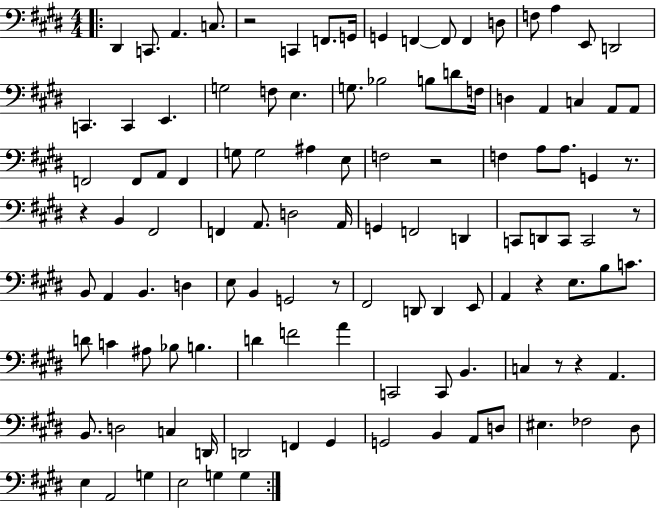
D#2/q C2/e. A2/q. C3/e. R/h C2/q F2/e. G2/s G2/q F2/q F2/e F2/q D3/e F3/e A3/q E2/e D2/h C2/q. C2/q E2/q. G3/h F3/e E3/q. G3/e. Bb3/h B3/e D4/e F3/s D3/q A2/q C3/q A2/e A2/e F2/h F2/e A2/e F2/q G3/e G3/h A#3/q E3/e F3/h R/h F3/q A3/e A3/e. G2/q R/e. R/q B2/q F#2/h F2/q A2/e. D3/h A2/s G2/q F2/h D2/q C2/e D2/e C2/e C2/h R/e B2/e A2/q B2/q. D3/q E3/e B2/q G2/h R/e F#2/h D2/e D2/q E2/e A2/q R/q E3/e. B3/e C4/e. D4/e C4/q A#3/e Bb3/e B3/q. D4/q F4/h A4/q C2/h C2/e B2/q. C3/q R/e R/q A2/q. B2/e. D3/h C3/q D2/s D2/h F2/q G#2/q G2/h B2/q A2/e D3/e E#3/q. Fb3/h D#3/e E3/q A2/h G3/q E3/h G3/q G3/q